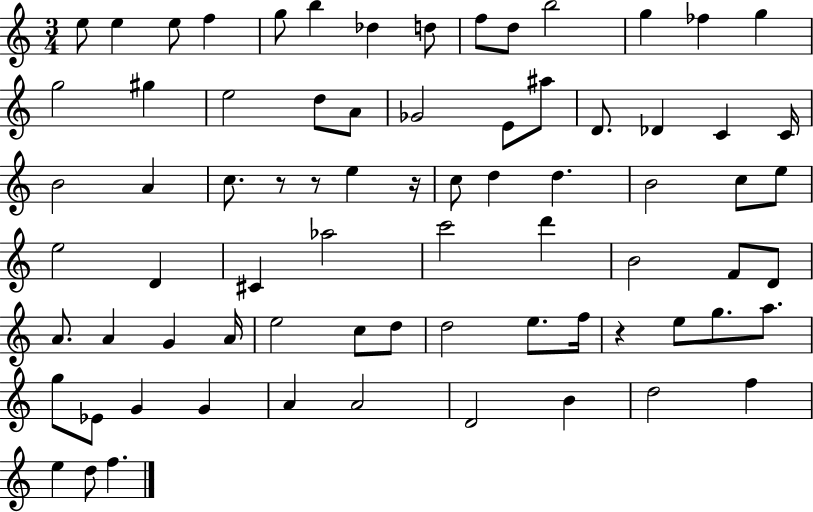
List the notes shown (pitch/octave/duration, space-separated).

E5/e E5/q E5/e F5/q G5/e B5/q Db5/q D5/e F5/e D5/e B5/h G5/q Fb5/q G5/q G5/h G#5/q E5/h D5/e A4/e Gb4/h E4/e A#5/e D4/e. Db4/q C4/q C4/s B4/h A4/q C5/e. R/e R/e E5/q R/s C5/e D5/q D5/q. B4/h C5/e E5/e E5/h D4/q C#4/q Ab5/h C6/h D6/q B4/h F4/e D4/e A4/e. A4/q G4/q A4/s E5/h C5/e D5/e D5/h E5/e. F5/s R/q E5/e G5/e. A5/e. G5/e Eb4/e G4/q G4/q A4/q A4/h D4/h B4/q D5/h F5/q E5/q D5/e F5/q.